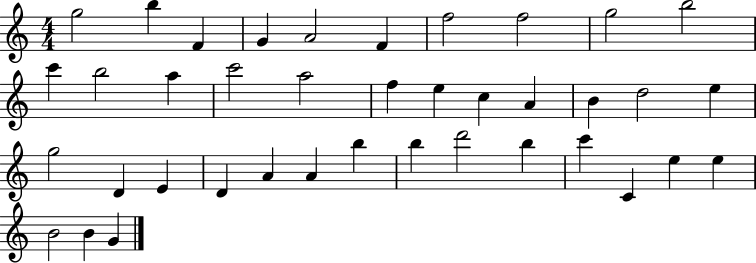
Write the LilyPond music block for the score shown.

{
  \clef treble
  \numericTimeSignature
  \time 4/4
  \key c \major
  g''2 b''4 f'4 | g'4 a'2 f'4 | f''2 f''2 | g''2 b''2 | \break c'''4 b''2 a''4 | c'''2 a''2 | f''4 e''4 c''4 a'4 | b'4 d''2 e''4 | \break g''2 d'4 e'4 | d'4 a'4 a'4 b''4 | b''4 d'''2 b''4 | c'''4 c'4 e''4 e''4 | \break b'2 b'4 g'4 | \bar "|."
}